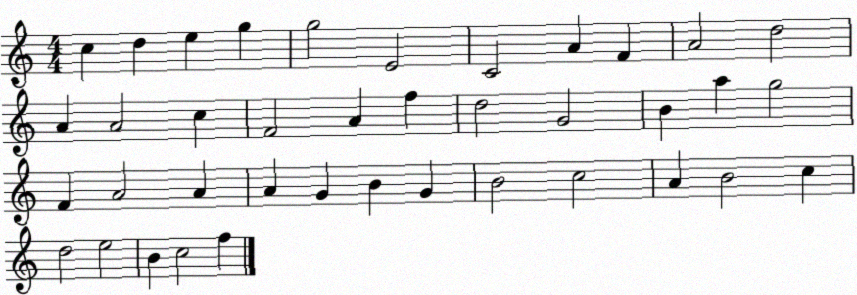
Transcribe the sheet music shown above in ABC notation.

X:1
T:
M:4/4
L:1/8
K:C
c2 d2 e2 g2 | g4 E4 | C4 A2 F2 | A4 d4 |
A2 A4 c2 | F4 A2 f2 | d4 G4 | B2 a2 g4 |
F2 A4 A2 | A2 G2 B2 G2 | B4 c4 | A2 B4 c2 |
d4 e4 | B2 c4 f2 |]